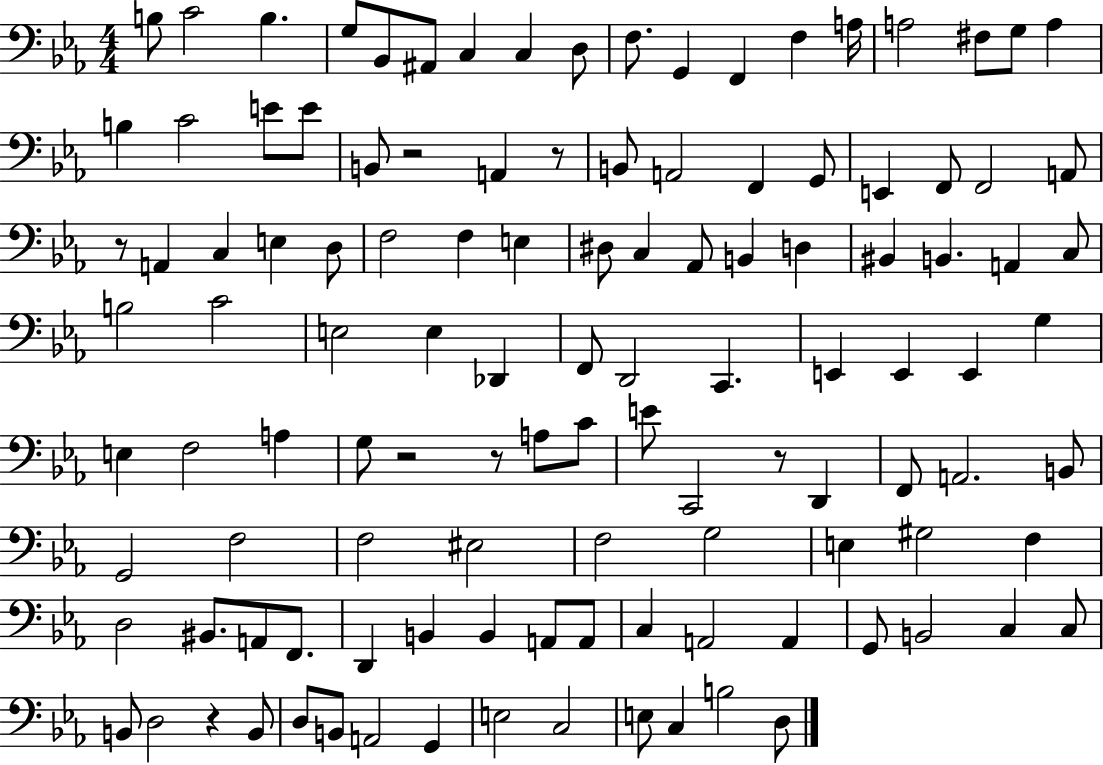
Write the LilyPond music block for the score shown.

{
  \clef bass
  \numericTimeSignature
  \time 4/4
  \key ees \major
  b8 c'2 b4. | g8 bes,8 ais,8 c4 c4 d8 | f8. g,4 f,4 f4 a16 | a2 fis8 g8 a4 | \break b4 c'2 e'8 e'8 | b,8 r2 a,4 r8 | b,8 a,2 f,4 g,8 | e,4 f,8 f,2 a,8 | \break r8 a,4 c4 e4 d8 | f2 f4 e4 | dis8 c4 aes,8 b,4 d4 | bis,4 b,4. a,4 c8 | \break b2 c'2 | e2 e4 des,4 | f,8 d,2 c,4. | e,4 e,4 e,4 g4 | \break e4 f2 a4 | g8 r2 r8 a8 c'8 | e'8 c,2 r8 d,4 | f,8 a,2. b,8 | \break g,2 f2 | f2 eis2 | f2 g2 | e4 gis2 f4 | \break d2 bis,8. a,8 f,8. | d,4 b,4 b,4 a,8 a,8 | c4 a,2 a,4 | g,8 b,2 c4 c8 | \break b,8 d2 r4 b,8 | d8 b,8 a,2 g,4 | e2 c2 | e8 c4 b2 d8 | \break \bar "|."
}